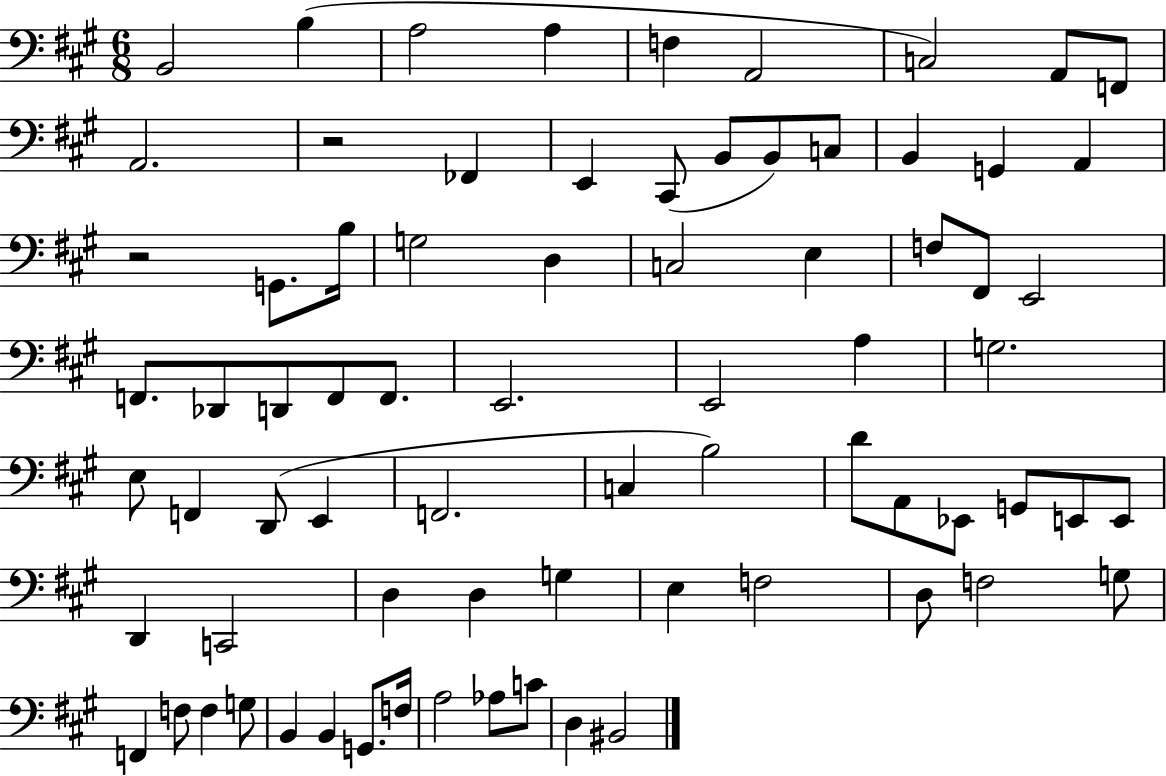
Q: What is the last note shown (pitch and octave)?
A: B#2